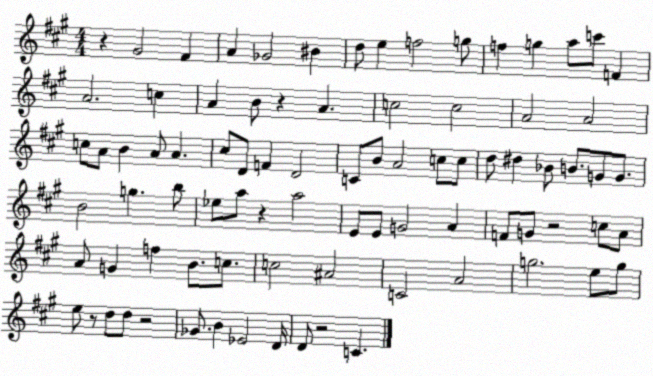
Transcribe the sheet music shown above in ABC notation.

X:1
T:
M:4/4
L:1/8
K:A
z2 G4 F2 | A2 _G4 ^B2 | d e2 =f4 =g | =f2 =g2 a =c' =F2 |
A6 =c2 | A2 B z2 A3 | =c4 =c4 | A4 A4 |
=c A B2 A A3 | c D =F2 D4 | =C B A4 =c =c | d ^d2 _B =B3/2 =G =G3/2 |
B4 =g3 b | _e a z2 a4 | E E =G4 A2 | =F =G z4 =c A |
A =G2 =f2 B3/2 =c3/2 | =c4 ^A4 | =C4 A4 | =g6 e =g |
e z d d z4 | _G3/2 B2 _E4 D/2 | D z4 =C3 |]